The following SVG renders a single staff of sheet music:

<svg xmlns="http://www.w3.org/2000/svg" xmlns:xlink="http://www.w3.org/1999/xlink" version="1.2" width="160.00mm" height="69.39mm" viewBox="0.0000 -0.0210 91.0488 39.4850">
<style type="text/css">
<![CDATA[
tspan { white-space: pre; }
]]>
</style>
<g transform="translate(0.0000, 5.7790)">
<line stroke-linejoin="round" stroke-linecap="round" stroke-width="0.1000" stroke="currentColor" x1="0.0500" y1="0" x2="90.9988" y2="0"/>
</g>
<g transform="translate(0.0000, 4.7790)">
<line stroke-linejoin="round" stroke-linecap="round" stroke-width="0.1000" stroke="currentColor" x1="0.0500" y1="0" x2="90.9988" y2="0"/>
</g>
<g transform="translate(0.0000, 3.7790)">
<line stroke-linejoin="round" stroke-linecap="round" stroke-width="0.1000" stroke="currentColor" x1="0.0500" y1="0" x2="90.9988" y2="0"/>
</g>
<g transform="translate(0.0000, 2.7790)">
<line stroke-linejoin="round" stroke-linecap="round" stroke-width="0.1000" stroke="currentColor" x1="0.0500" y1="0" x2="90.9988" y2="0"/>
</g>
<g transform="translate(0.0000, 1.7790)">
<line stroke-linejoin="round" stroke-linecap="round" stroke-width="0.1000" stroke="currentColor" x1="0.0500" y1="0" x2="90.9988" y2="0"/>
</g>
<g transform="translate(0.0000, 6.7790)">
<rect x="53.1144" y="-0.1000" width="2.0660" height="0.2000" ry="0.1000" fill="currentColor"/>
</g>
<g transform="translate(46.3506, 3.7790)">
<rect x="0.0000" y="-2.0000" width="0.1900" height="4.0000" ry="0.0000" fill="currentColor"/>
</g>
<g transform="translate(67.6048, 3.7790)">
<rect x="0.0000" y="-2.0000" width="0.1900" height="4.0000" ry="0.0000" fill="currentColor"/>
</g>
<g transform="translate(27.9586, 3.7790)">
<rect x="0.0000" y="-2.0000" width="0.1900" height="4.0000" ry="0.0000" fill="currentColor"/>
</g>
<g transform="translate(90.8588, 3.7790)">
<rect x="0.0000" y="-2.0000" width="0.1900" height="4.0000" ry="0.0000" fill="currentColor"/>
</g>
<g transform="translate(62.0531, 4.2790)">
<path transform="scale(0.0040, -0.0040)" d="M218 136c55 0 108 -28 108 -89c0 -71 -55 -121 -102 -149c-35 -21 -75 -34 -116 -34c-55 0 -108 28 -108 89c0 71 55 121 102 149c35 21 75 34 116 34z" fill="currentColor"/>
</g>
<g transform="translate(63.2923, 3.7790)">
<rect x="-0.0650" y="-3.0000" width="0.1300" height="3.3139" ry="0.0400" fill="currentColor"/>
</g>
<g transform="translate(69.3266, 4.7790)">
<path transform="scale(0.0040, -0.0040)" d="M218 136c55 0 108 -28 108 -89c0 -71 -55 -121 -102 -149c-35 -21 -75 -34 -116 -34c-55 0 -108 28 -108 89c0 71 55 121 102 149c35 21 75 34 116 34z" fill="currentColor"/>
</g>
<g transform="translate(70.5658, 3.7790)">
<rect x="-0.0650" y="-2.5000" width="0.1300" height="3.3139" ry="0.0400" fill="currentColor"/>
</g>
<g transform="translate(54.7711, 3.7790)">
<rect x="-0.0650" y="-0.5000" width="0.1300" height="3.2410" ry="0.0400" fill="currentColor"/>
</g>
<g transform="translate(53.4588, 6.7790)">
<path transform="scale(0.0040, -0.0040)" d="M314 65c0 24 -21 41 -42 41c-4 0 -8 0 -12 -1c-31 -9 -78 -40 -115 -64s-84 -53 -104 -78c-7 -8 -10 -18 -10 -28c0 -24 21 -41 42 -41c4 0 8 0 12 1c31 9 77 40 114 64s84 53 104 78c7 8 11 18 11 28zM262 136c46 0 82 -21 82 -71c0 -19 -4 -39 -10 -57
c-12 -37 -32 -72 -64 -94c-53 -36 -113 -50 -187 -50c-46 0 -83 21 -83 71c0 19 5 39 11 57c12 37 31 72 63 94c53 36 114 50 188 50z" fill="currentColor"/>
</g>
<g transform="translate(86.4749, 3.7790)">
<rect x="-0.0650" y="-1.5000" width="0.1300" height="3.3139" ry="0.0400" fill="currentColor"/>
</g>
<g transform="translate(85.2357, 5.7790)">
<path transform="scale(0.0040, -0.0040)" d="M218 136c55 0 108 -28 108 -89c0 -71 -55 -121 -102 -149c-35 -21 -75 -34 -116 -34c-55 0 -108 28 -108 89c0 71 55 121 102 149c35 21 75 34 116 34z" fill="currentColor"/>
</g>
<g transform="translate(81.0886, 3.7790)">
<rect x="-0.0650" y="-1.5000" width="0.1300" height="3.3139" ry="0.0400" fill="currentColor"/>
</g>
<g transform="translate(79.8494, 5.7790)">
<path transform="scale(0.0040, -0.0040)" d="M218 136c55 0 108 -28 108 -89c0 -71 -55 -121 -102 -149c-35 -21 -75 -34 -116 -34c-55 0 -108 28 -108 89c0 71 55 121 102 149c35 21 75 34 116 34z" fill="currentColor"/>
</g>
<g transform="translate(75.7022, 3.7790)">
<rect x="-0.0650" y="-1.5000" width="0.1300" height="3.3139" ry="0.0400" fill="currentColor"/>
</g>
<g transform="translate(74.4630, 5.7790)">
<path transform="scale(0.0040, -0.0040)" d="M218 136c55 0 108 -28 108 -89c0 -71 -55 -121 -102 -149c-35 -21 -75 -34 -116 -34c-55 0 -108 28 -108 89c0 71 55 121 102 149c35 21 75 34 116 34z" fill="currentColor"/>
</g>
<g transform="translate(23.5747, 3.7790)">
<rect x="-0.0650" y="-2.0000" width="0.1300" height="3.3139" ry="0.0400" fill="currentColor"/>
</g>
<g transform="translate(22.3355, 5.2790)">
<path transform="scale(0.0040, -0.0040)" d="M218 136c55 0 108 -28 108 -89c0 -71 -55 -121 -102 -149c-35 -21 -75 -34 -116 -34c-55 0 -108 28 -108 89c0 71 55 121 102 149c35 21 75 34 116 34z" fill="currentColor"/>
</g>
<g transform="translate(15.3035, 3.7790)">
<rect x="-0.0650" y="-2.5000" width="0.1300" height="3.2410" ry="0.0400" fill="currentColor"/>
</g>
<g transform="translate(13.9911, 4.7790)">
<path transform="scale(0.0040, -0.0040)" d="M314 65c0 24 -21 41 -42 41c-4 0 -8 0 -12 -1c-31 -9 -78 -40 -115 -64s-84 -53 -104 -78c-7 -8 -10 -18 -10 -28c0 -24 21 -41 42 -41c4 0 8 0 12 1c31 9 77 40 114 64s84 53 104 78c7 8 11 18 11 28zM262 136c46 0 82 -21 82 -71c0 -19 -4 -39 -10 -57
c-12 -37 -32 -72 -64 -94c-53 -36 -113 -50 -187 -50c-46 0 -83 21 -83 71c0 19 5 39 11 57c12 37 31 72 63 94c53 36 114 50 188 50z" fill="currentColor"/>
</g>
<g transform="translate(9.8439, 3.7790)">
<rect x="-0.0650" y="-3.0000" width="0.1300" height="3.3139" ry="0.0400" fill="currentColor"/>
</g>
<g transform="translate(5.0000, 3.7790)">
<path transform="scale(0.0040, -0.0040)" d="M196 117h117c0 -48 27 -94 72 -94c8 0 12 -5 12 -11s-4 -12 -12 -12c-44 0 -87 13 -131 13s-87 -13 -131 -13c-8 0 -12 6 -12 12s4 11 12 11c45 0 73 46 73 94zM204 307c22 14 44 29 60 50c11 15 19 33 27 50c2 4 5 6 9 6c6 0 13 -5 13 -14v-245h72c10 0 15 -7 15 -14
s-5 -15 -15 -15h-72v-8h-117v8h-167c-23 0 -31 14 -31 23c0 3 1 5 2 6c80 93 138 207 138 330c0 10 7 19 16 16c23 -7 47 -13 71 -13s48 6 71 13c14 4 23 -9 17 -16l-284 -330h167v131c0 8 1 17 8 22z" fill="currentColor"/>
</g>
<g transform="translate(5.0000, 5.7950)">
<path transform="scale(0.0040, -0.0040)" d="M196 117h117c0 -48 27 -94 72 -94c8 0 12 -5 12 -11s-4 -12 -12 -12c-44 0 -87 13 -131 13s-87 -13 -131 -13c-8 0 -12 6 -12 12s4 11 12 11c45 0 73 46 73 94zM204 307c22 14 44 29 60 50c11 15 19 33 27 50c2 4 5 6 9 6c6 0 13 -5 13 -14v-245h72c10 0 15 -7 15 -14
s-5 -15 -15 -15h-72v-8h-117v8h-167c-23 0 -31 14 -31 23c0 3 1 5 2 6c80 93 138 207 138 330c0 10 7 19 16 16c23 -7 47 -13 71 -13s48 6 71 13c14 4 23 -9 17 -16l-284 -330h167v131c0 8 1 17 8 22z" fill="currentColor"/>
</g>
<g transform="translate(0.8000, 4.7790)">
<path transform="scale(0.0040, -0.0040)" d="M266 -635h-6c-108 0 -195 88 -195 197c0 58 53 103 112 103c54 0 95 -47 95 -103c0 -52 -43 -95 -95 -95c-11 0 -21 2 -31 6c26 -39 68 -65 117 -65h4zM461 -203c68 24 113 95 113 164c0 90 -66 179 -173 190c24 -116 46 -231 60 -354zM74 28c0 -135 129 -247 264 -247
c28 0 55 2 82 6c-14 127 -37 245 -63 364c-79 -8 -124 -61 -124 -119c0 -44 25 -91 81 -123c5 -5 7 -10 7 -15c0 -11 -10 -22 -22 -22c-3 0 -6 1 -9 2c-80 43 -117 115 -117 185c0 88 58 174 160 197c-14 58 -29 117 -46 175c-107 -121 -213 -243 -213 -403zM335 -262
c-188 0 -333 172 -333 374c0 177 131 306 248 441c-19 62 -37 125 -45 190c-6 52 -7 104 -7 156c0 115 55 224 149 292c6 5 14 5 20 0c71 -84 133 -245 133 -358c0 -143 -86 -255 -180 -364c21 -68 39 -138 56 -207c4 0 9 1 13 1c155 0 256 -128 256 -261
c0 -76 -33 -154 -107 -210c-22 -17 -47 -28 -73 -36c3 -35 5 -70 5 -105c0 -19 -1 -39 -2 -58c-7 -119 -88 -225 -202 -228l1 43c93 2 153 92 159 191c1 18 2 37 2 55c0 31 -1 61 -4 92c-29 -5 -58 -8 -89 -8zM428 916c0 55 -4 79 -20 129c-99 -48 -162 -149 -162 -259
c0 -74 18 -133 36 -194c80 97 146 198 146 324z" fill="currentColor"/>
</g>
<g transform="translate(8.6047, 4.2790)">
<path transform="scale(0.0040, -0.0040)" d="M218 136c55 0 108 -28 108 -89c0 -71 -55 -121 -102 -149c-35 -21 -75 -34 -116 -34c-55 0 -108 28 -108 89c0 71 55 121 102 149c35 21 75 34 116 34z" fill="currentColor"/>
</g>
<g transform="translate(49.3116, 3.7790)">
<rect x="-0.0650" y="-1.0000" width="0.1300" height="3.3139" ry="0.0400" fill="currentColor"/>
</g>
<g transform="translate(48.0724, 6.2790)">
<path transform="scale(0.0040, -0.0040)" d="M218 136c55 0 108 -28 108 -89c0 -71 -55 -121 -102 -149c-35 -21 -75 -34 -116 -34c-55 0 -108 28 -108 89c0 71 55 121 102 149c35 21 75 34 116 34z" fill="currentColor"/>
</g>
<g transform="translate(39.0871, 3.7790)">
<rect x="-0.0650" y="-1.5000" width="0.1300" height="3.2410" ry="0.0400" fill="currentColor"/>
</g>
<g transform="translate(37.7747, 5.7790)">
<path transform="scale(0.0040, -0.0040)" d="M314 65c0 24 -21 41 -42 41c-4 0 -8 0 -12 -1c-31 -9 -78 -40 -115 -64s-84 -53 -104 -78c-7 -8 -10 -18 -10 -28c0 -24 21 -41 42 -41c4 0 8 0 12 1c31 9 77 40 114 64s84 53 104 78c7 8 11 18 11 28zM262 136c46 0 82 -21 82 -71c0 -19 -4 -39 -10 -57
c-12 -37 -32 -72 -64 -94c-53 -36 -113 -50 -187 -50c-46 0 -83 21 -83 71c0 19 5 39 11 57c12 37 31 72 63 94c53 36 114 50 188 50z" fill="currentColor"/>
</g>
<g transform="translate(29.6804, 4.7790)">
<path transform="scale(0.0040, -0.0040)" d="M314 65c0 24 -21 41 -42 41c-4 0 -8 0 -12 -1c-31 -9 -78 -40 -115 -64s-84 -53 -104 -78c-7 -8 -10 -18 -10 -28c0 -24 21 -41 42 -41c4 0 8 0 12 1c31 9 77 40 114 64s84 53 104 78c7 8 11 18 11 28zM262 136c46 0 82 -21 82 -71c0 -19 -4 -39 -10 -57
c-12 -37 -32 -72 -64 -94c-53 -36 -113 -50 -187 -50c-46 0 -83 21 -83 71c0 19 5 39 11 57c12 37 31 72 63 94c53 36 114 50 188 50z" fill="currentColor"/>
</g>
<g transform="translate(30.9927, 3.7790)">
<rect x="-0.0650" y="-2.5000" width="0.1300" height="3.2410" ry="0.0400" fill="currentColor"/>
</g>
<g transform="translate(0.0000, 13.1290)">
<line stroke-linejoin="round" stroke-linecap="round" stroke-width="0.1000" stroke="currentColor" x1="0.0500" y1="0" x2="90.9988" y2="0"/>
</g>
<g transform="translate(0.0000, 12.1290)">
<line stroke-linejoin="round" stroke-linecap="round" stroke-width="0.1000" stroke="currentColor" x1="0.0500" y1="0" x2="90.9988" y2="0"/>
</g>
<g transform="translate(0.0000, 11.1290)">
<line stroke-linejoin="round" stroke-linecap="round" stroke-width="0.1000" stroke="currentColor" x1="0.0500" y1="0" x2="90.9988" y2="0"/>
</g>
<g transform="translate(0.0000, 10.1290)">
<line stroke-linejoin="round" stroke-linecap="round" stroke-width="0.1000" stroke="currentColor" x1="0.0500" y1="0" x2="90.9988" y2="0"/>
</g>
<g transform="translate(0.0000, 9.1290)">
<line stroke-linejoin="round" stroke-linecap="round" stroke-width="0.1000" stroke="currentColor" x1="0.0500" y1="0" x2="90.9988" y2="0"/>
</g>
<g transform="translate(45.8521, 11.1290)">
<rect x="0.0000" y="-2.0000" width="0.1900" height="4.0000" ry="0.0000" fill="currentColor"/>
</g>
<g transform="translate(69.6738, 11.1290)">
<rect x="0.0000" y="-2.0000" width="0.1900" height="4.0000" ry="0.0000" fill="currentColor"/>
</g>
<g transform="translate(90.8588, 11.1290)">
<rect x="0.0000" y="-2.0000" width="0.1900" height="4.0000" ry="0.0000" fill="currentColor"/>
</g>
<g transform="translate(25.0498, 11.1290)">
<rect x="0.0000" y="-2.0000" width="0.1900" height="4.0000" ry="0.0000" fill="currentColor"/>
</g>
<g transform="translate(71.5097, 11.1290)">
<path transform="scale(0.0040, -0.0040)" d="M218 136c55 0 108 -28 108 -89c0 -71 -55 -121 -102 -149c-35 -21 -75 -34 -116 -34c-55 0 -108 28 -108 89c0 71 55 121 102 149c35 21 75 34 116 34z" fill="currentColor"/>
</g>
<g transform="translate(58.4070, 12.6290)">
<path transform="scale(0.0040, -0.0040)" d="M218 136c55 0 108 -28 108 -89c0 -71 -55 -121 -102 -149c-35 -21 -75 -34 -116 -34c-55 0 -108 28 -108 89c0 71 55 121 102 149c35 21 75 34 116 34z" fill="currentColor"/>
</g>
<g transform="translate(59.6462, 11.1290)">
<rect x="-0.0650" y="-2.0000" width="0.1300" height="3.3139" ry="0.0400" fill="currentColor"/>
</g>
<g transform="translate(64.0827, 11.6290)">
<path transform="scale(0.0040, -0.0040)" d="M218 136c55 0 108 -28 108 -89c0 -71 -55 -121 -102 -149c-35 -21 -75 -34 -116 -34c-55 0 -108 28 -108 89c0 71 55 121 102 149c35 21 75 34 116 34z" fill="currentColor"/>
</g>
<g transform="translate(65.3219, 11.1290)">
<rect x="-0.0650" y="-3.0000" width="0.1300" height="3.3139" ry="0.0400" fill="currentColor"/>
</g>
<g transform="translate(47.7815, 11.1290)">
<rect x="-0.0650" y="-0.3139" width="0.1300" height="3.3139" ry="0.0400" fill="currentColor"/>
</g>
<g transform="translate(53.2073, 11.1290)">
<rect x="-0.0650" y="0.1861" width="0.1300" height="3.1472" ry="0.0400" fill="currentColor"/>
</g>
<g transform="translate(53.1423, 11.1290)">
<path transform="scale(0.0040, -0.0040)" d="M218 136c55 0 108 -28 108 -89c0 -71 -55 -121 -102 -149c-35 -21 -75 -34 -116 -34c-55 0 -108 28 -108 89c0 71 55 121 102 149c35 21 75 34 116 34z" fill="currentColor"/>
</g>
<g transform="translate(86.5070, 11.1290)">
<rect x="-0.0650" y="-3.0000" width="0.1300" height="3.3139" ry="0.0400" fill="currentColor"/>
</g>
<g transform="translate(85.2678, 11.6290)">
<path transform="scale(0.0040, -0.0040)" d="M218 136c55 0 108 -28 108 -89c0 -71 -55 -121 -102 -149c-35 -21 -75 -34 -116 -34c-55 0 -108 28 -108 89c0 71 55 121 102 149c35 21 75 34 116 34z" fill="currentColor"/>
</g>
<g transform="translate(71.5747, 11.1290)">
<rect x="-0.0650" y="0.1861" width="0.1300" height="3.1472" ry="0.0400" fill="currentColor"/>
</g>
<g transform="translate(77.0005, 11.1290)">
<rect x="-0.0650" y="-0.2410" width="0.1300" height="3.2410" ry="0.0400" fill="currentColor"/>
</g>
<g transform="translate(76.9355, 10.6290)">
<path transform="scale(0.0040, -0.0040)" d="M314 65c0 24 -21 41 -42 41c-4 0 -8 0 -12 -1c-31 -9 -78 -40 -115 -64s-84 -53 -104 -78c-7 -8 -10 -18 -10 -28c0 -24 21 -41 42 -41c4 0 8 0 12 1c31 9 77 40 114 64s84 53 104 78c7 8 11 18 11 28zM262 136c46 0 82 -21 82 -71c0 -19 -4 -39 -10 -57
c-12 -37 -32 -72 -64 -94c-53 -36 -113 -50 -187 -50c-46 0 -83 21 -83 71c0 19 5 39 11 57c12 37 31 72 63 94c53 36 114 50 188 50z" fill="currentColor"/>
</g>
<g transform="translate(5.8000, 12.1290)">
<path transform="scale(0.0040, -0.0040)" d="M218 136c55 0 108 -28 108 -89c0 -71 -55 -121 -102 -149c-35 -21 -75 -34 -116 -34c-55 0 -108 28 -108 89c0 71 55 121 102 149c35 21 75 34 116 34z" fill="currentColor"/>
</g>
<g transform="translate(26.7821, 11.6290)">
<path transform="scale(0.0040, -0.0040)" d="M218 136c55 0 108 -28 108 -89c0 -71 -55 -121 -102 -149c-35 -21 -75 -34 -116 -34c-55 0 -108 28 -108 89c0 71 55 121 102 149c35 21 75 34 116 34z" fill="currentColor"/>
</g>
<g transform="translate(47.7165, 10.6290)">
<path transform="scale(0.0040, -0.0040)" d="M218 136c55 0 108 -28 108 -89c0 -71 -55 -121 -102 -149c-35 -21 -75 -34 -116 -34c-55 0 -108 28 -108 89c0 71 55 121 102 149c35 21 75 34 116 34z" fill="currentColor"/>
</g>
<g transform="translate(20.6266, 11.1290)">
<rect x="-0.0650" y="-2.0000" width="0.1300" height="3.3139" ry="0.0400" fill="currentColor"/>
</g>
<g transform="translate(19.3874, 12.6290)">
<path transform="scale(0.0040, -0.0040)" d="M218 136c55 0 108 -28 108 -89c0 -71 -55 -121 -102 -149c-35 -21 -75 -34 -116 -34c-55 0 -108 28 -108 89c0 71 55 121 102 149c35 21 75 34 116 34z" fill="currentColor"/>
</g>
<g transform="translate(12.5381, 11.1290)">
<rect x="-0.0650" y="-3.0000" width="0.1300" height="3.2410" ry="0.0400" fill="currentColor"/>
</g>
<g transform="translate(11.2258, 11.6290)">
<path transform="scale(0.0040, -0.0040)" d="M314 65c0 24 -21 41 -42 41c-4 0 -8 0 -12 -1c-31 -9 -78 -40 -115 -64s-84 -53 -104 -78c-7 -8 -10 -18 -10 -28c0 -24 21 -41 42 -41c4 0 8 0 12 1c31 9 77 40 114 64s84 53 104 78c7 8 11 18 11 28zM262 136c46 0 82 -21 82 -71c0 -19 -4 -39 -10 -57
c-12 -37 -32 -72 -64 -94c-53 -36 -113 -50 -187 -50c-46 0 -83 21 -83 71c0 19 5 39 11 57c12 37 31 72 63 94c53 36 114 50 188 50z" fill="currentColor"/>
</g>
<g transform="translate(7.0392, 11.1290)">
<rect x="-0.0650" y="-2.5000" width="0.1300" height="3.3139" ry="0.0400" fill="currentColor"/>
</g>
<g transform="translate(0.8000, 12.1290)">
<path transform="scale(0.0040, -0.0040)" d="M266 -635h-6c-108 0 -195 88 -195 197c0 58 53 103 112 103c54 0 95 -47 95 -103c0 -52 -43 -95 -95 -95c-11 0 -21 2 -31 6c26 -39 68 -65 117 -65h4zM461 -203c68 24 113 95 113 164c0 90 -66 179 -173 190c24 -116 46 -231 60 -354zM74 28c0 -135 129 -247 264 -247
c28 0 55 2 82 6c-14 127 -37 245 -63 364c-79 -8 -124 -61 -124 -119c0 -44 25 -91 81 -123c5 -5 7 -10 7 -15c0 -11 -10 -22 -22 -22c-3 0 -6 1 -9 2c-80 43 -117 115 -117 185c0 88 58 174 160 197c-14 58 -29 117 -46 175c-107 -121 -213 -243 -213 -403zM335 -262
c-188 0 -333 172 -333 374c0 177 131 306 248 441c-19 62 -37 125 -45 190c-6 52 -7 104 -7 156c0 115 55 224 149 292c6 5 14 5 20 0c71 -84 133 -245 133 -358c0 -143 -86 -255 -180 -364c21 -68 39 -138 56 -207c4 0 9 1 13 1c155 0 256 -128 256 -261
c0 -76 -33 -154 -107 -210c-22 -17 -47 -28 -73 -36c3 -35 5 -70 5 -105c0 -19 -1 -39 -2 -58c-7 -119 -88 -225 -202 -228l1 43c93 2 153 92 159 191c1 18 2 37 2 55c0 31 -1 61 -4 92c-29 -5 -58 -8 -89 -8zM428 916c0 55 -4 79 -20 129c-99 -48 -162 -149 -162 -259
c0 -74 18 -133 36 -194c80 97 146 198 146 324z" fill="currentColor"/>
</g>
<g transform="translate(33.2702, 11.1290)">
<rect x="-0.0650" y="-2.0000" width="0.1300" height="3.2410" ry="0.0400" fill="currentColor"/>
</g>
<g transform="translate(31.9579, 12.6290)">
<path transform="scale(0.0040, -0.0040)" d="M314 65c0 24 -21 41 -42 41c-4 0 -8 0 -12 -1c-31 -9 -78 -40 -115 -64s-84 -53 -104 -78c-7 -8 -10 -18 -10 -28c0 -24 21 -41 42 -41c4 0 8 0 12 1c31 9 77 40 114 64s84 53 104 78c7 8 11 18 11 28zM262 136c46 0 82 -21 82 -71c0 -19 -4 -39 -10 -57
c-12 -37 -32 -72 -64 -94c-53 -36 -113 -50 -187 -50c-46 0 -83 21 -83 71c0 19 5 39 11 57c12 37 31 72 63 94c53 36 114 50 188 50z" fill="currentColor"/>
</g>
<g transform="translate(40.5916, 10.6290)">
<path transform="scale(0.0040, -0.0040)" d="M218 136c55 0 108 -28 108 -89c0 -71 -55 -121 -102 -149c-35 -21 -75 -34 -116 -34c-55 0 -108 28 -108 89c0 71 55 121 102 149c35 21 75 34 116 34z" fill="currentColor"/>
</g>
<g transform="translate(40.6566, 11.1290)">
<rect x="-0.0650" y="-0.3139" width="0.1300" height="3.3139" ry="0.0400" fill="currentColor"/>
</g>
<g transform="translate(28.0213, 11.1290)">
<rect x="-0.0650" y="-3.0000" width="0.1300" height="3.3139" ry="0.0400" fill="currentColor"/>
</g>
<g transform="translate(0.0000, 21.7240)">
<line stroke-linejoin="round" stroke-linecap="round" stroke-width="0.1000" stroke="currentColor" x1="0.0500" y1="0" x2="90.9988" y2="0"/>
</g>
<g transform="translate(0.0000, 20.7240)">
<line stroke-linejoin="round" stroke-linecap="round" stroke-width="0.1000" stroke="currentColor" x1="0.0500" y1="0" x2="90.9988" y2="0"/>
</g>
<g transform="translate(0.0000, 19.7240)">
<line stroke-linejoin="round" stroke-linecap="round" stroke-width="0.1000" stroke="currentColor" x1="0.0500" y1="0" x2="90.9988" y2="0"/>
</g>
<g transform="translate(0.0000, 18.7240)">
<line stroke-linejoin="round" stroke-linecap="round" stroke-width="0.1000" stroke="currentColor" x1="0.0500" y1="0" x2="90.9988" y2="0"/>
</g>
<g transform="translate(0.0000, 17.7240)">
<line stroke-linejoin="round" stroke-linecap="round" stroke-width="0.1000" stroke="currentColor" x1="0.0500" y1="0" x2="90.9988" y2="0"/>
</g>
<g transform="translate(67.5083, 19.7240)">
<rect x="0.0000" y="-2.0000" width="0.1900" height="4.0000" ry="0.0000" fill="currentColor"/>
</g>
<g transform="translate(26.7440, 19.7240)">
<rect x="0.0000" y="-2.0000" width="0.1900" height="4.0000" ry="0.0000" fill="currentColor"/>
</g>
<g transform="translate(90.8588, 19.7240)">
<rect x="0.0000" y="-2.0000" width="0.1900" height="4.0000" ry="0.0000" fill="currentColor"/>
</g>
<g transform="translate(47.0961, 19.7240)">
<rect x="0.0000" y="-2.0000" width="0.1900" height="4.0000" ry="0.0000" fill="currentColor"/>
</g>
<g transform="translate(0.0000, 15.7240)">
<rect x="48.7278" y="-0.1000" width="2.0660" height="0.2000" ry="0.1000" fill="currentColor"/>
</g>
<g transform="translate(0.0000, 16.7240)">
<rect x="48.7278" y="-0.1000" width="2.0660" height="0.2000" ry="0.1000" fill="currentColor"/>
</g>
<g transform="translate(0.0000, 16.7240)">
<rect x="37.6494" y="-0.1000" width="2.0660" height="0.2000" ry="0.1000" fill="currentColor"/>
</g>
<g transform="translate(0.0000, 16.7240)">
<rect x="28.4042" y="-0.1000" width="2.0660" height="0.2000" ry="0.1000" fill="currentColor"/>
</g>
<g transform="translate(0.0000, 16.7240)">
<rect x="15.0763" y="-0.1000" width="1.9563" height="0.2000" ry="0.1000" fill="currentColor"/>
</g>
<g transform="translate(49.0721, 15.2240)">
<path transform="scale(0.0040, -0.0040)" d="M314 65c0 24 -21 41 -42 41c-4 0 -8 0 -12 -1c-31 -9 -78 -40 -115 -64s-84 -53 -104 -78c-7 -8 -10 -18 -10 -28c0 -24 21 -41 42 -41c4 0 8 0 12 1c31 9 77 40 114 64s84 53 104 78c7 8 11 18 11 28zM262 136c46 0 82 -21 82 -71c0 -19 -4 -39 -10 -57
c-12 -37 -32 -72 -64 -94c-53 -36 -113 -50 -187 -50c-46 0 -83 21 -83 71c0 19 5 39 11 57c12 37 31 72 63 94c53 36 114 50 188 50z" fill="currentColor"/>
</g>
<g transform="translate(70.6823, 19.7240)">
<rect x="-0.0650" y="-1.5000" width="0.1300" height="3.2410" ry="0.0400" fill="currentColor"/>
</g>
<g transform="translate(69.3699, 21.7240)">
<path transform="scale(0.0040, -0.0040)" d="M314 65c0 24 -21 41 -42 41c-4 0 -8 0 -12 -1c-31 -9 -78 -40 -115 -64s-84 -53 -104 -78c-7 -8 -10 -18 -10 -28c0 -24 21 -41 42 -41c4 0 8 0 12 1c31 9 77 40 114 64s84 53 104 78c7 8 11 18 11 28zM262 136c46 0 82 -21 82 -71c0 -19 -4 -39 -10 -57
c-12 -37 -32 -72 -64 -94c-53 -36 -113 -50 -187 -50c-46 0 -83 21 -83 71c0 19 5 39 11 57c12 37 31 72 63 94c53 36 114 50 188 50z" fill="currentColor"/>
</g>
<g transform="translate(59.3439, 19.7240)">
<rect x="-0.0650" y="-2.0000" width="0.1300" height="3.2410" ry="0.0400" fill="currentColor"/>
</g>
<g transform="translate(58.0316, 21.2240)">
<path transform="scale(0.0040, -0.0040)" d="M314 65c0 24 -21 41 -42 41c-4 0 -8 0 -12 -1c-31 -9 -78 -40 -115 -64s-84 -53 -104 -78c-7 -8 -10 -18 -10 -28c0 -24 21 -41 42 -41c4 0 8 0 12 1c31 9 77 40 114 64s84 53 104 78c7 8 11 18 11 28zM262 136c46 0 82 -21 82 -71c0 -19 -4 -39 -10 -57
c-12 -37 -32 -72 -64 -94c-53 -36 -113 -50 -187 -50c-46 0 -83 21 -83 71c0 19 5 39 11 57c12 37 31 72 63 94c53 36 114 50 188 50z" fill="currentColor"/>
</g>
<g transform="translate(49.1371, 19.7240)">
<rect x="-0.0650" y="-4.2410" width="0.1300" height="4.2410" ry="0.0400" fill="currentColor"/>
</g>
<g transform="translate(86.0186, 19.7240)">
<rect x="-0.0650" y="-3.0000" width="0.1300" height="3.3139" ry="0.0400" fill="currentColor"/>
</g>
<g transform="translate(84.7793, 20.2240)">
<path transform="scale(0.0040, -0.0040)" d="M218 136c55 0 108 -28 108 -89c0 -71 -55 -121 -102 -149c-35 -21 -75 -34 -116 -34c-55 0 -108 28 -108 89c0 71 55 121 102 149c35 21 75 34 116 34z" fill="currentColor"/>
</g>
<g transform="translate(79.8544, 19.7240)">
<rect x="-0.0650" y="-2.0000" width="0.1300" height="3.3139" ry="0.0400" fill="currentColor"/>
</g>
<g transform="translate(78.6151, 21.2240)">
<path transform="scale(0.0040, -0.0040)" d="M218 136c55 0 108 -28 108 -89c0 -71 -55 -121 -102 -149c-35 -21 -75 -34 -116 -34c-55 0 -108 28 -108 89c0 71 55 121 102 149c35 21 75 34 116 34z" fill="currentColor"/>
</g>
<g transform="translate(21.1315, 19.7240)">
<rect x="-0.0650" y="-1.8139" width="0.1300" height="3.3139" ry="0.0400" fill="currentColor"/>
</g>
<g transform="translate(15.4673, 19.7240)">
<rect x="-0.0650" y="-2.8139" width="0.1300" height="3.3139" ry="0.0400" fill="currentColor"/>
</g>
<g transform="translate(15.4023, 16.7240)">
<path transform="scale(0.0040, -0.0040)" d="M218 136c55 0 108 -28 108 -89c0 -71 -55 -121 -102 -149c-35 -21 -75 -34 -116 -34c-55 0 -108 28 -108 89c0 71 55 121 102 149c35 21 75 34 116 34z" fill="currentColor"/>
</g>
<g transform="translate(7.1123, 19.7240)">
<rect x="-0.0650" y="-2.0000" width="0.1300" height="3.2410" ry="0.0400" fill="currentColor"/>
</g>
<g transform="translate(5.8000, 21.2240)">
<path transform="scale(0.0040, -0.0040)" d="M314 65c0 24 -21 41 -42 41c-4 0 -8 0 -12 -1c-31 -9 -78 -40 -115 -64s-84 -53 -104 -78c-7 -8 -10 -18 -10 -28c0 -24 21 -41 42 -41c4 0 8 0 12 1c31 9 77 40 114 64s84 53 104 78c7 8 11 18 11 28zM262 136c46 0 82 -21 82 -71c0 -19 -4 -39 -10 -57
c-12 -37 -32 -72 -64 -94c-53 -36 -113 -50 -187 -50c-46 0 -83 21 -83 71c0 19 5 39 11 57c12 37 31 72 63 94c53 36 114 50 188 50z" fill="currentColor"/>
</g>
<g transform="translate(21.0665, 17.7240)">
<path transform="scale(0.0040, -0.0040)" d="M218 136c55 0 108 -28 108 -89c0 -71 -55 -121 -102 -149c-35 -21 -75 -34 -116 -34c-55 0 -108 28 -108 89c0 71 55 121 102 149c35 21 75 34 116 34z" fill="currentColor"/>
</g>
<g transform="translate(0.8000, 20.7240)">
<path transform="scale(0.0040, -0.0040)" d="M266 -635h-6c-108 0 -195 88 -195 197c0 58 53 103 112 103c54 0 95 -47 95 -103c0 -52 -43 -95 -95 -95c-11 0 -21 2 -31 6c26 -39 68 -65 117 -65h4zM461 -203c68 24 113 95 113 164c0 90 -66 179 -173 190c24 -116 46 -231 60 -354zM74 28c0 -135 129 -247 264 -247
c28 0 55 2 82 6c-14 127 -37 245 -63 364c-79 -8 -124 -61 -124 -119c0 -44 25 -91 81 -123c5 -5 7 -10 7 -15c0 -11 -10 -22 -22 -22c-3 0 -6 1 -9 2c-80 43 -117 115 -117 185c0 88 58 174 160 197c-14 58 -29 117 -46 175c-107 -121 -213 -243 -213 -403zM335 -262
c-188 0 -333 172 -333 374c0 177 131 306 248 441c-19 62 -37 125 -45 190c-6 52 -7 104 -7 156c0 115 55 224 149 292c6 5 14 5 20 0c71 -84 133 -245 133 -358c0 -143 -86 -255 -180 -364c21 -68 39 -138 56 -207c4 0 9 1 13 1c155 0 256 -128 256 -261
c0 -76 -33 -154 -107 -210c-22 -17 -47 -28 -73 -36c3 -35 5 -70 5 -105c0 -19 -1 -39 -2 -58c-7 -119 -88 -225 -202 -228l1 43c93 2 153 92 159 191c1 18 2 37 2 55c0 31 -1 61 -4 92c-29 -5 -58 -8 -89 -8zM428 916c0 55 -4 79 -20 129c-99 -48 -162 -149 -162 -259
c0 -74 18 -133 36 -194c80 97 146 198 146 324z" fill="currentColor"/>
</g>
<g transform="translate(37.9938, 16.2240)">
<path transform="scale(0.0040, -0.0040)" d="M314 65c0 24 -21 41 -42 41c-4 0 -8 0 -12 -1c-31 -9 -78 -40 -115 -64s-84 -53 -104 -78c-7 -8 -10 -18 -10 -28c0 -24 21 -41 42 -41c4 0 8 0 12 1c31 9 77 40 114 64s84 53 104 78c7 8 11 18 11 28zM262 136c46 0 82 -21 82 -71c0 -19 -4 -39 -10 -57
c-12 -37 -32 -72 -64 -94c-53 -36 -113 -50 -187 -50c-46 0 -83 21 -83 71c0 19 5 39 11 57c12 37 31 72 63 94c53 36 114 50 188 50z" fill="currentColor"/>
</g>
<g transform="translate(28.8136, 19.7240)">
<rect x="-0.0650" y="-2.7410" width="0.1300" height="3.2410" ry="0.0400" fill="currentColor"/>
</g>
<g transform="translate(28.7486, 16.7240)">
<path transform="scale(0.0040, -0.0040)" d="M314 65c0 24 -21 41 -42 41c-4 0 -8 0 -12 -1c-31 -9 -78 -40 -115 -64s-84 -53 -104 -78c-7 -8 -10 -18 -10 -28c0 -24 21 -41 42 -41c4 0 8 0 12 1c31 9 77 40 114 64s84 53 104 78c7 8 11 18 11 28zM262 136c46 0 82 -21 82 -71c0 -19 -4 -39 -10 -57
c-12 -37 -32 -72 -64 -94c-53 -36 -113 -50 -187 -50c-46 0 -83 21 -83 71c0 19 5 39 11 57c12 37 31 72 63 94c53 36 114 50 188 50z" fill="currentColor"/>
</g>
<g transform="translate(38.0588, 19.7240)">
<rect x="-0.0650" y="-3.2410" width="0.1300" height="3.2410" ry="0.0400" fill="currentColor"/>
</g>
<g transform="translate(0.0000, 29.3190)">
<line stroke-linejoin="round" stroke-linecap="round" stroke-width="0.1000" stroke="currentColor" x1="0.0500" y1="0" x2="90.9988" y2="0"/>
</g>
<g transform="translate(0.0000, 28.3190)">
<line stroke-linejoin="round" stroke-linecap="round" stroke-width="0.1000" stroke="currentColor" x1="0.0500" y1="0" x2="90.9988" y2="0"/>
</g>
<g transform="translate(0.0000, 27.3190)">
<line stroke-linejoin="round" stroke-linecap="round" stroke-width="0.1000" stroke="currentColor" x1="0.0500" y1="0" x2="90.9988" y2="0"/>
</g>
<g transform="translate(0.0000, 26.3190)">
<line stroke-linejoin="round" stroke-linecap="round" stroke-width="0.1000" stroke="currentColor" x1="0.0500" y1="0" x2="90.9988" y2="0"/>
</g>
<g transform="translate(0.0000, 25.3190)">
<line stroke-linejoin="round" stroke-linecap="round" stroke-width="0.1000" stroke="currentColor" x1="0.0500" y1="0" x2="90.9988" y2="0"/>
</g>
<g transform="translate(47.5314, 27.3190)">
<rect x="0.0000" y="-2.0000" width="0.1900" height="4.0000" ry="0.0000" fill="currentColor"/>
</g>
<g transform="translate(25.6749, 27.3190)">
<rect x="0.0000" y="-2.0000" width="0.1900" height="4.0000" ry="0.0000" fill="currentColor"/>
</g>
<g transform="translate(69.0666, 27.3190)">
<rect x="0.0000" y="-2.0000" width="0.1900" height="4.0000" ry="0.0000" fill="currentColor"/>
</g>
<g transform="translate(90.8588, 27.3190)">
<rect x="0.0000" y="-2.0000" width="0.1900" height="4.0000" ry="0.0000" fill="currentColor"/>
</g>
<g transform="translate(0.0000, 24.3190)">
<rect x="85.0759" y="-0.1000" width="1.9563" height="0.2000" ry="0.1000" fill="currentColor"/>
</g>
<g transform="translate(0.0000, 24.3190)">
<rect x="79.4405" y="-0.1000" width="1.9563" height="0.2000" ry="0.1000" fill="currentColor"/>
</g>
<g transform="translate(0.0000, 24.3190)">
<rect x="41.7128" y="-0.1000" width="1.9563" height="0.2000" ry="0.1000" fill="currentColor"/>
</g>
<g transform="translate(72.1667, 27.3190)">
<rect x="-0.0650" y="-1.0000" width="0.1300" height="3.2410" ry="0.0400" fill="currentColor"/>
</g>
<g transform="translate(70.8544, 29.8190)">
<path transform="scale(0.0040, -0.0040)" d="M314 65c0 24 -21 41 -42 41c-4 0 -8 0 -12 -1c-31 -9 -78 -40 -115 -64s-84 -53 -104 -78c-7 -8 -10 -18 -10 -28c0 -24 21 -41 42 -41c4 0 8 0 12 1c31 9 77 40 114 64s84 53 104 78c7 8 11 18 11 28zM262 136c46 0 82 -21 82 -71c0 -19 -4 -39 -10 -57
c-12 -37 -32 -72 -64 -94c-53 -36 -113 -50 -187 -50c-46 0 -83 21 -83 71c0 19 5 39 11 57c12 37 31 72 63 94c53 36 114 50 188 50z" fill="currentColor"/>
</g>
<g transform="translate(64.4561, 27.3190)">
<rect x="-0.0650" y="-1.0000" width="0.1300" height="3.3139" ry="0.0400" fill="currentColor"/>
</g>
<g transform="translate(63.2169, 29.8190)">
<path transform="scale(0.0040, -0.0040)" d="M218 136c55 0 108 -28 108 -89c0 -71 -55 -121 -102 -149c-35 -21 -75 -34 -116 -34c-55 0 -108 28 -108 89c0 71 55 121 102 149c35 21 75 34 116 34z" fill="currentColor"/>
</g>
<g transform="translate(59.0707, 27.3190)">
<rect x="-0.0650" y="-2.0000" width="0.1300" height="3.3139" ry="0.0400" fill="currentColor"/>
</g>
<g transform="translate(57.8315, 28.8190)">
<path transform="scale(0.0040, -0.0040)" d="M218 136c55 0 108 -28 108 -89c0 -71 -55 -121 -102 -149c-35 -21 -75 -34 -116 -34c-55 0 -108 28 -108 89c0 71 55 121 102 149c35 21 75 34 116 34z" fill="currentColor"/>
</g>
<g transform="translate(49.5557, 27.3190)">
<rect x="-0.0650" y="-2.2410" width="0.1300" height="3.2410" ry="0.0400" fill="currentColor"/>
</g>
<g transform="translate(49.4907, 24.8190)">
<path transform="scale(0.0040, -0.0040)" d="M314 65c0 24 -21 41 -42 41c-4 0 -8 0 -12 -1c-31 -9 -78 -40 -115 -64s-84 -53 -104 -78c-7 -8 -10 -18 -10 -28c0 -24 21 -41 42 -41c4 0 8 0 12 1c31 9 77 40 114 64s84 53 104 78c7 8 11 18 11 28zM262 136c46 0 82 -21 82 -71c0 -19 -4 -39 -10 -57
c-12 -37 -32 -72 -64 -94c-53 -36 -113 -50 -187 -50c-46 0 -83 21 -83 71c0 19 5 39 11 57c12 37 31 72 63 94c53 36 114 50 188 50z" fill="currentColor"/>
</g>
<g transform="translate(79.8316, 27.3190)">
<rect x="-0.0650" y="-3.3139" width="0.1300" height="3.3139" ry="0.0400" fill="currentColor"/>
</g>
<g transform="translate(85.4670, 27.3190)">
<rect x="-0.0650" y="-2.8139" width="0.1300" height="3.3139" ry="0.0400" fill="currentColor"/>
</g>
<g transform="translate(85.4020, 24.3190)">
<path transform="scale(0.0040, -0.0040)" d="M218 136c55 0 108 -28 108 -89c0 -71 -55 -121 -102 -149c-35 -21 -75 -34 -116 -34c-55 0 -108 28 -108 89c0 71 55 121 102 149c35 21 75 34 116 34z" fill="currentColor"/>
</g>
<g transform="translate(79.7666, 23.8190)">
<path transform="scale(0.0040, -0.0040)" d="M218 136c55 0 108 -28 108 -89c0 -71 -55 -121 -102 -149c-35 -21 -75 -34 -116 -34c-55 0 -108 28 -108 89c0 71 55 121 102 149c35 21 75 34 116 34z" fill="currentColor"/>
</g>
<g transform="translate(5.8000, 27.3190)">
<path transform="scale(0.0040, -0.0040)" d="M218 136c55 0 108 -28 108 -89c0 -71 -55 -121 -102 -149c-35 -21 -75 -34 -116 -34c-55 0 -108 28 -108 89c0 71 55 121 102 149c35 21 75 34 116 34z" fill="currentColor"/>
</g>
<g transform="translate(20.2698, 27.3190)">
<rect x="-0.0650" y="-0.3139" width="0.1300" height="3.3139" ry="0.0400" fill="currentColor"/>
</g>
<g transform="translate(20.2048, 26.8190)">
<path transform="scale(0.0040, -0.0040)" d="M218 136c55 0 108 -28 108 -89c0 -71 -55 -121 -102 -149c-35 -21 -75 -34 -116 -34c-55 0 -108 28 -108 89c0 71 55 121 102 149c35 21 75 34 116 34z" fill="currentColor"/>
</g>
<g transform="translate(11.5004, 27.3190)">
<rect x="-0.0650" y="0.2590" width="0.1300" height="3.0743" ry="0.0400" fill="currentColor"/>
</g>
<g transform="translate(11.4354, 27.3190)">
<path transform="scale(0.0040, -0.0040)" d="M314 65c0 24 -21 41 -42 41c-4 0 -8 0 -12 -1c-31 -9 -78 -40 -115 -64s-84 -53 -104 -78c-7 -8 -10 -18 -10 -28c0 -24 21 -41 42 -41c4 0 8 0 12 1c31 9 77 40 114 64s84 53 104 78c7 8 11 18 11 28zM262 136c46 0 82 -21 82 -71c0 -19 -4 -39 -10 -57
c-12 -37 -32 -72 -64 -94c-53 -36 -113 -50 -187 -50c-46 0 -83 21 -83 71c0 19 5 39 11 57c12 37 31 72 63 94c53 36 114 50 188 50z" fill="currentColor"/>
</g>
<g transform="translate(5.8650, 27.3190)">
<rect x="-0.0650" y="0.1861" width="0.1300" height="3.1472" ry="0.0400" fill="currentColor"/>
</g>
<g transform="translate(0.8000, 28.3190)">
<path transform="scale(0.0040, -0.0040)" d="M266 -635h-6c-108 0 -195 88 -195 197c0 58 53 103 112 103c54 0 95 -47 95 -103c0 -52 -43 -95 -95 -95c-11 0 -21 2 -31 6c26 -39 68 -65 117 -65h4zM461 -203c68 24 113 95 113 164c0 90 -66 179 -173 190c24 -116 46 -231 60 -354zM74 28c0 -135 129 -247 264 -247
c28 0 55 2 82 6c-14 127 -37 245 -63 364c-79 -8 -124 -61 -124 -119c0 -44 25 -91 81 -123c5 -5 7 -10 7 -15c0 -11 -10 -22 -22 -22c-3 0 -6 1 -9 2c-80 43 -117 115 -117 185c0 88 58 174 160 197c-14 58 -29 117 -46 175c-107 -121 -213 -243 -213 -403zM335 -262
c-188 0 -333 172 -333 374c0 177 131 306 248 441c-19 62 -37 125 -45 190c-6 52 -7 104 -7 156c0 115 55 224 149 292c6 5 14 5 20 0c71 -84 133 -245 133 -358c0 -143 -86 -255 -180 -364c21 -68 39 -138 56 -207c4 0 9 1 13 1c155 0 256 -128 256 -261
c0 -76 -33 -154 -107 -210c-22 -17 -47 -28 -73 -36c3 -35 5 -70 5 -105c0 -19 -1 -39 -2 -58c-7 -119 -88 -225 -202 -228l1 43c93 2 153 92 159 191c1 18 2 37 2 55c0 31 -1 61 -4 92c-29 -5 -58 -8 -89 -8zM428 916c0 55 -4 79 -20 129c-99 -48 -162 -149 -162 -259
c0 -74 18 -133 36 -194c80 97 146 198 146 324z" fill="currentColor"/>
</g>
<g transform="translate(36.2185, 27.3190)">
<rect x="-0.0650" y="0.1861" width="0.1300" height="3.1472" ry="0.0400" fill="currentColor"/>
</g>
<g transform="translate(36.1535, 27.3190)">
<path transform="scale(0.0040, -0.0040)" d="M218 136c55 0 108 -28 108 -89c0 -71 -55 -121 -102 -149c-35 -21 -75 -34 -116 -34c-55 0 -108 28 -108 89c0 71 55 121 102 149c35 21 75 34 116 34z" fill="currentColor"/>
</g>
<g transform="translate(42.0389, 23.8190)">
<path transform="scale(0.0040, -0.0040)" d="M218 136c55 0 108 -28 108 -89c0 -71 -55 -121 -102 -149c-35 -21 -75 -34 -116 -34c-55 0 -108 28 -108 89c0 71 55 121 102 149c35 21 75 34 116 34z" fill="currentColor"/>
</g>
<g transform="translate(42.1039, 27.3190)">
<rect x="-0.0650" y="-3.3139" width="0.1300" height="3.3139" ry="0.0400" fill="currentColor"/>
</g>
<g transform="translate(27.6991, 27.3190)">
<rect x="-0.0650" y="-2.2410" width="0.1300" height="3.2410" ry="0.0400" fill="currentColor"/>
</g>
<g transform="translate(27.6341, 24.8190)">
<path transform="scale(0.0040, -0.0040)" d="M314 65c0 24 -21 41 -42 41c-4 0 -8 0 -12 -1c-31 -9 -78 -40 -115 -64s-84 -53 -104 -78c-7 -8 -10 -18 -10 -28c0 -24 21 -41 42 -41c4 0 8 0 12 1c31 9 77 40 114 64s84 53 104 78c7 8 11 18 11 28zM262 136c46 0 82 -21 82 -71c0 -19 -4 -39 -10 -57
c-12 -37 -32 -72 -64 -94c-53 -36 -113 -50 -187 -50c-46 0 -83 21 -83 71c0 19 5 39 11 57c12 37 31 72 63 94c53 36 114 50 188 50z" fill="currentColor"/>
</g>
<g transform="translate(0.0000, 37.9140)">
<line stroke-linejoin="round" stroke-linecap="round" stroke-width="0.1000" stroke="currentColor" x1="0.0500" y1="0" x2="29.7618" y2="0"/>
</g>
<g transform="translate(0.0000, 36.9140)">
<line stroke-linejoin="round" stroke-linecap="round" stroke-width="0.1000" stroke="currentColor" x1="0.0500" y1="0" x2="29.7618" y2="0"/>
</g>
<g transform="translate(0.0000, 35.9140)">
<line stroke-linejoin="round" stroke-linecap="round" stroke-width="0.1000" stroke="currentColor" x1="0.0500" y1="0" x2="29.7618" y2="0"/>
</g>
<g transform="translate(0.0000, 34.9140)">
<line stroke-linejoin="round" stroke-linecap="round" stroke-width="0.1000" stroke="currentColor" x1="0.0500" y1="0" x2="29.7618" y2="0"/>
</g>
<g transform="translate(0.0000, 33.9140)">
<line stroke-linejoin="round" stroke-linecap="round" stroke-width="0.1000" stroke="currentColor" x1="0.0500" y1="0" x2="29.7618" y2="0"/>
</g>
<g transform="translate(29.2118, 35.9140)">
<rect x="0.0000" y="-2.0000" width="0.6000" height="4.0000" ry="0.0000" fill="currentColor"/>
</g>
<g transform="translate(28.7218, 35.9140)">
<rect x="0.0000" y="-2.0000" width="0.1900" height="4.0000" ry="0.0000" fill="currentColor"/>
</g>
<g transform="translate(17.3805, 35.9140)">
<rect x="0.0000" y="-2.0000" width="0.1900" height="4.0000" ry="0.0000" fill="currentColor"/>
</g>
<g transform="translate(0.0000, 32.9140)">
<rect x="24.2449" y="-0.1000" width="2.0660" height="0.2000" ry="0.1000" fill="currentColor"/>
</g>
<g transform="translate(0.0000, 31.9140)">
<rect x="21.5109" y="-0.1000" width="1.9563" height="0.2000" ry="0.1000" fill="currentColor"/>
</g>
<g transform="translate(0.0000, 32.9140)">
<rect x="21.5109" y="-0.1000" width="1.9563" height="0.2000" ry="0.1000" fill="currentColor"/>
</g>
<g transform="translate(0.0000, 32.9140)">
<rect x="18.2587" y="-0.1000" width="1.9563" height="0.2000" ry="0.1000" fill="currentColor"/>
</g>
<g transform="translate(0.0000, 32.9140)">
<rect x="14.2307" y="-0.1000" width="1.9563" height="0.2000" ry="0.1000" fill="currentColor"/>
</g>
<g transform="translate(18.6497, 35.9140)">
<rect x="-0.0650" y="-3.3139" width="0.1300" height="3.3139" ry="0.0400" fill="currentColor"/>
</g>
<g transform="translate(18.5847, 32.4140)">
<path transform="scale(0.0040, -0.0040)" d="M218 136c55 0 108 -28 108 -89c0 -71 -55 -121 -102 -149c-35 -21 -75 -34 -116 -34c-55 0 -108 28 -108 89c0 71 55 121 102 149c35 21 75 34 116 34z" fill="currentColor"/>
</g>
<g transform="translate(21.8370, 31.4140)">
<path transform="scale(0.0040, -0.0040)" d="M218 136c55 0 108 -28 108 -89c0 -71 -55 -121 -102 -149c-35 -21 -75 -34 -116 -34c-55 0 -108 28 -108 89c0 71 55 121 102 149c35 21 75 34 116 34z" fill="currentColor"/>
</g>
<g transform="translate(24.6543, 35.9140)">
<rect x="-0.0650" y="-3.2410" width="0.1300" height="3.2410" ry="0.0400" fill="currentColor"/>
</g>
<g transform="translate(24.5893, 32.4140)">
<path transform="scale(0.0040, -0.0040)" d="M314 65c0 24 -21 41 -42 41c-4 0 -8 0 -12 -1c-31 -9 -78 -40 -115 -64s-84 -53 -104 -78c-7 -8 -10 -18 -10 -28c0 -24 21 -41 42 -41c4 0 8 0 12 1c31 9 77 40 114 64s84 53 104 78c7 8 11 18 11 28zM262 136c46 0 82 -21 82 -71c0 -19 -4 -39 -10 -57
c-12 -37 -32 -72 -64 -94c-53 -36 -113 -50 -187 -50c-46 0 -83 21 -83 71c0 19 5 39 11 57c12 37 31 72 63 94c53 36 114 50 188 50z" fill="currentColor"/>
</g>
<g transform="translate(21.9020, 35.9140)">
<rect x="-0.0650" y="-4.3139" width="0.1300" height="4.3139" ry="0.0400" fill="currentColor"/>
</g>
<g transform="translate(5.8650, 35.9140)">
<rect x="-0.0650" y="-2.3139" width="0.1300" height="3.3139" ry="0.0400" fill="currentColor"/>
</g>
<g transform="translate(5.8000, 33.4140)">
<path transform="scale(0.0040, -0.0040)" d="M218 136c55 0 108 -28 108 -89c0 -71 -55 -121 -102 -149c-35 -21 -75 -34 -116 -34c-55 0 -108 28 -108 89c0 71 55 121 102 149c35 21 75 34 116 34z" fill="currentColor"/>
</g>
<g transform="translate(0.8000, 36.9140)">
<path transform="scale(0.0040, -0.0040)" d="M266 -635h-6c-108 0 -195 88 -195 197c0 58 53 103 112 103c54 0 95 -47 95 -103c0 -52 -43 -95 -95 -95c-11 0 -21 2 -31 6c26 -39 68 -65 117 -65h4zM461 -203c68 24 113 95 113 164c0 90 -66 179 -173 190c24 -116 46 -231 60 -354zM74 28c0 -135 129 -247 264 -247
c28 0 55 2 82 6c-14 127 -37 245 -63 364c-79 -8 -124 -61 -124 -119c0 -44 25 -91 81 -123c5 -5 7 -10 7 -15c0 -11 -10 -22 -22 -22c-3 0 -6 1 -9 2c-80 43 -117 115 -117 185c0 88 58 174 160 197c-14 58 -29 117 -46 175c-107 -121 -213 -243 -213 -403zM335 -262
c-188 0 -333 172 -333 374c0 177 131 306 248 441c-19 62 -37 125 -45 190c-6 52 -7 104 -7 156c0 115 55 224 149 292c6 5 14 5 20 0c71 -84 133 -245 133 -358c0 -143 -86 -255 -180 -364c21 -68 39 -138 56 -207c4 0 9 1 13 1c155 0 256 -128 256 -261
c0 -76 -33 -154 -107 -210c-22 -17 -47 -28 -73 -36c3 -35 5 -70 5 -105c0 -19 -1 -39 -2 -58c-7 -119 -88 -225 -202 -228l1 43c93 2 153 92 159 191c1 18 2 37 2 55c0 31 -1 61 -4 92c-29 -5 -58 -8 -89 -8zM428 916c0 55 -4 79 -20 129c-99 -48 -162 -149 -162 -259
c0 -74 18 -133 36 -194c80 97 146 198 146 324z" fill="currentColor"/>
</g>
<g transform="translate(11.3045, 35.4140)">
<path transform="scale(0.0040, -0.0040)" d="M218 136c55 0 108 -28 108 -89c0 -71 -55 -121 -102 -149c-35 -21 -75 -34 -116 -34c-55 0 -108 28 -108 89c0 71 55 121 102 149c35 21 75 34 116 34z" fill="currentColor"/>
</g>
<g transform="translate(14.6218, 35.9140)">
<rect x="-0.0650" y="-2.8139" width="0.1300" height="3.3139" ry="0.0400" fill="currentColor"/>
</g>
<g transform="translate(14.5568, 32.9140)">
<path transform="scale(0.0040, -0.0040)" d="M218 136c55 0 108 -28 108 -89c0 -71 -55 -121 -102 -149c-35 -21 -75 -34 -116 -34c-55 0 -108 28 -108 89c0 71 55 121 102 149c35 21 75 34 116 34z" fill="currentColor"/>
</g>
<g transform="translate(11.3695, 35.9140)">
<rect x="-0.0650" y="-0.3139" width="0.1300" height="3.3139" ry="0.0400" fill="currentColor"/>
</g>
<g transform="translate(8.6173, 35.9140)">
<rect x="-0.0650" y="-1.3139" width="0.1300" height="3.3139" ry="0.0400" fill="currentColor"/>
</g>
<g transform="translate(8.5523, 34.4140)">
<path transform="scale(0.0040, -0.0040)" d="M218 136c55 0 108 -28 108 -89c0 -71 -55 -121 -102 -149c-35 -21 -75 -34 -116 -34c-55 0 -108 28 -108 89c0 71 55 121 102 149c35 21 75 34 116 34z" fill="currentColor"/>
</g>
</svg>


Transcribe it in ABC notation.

X:1
T:
M:4/4
L:1/8
K:C
A2 G4 F2 | G4 E4 | D2 C4 A2 | G2 E2 E2 E2 |
G2 A4 F2 | A2 F4 c2 | c2 B2 F2 A2 | B2 c4 A2 |
F4 a2 f2 | a4 b4 | d'4 F4 | E4 F2 A2 |
B2 B4 c2 | g4 B2 b2 | g4 F2 D2 | D4 b2 a2 |
g2 e2 c2 a2 | b2 d'2 b4 |]